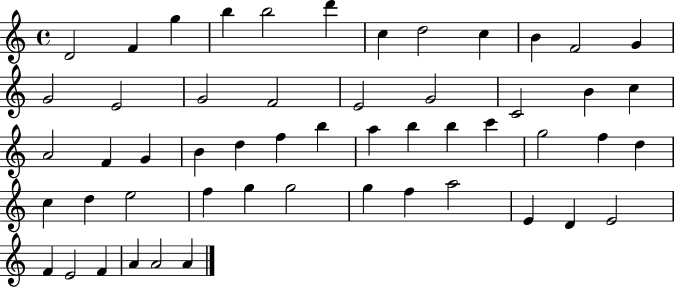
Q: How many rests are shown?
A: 0